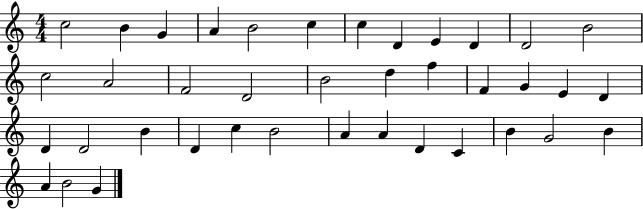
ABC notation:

X:1
T:
M:4/4
L:1/8
K:C
c4 B2 G2 | A2 B4 c2 | c2 D2 E2 D2 | D4 B4 |
c4 A4 | F4 D4 | B4 d2 f2 | F2 G2 E2 D2 |
D2 D4 B2 | D2 c2 B4 | A2 A2 D2 C2 | B2 G4 B2 |
A2 B4 G2 |]